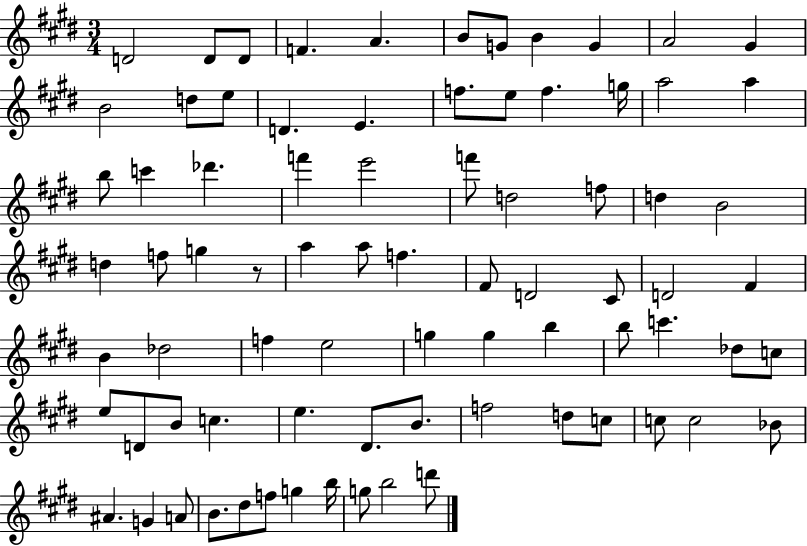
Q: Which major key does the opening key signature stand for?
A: E major